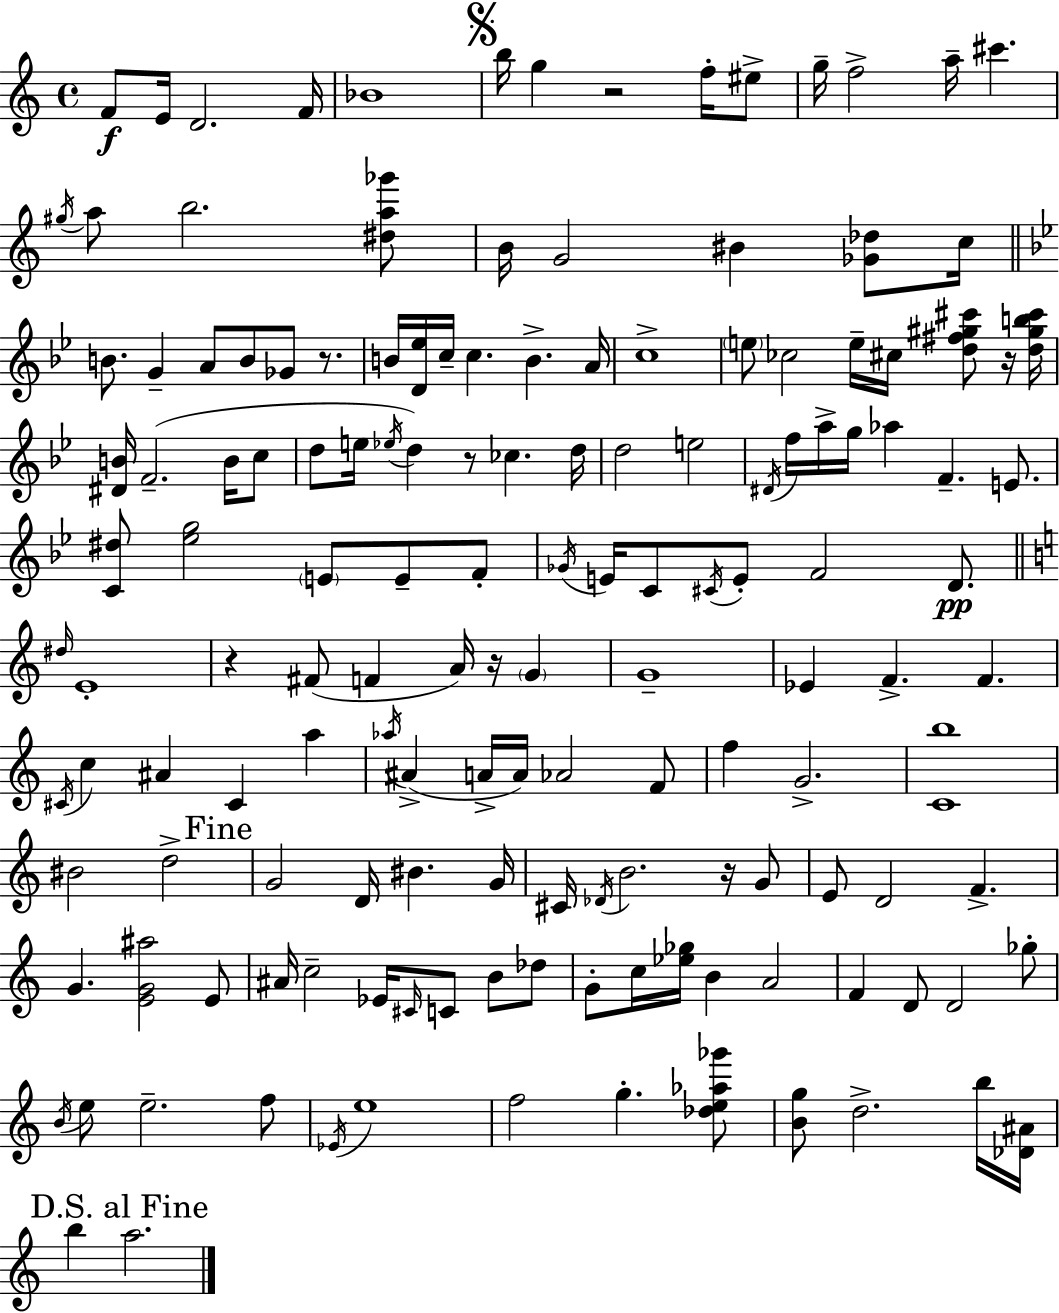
{
  \clef treble
  \time 4/4
  \defaultTimeSignature
  \key a \minor
  f'8\f e'16 d'2. f'16 | bes'1 | \mark \markup { \musicglyph "scripts.segno" } b''16 g''4 r2 f''16-. eis''8-> | g''16-- f''2-> a''16-- cis'''4. | \break \acciaccatura { gis''16 } a''8 b''2. <dis'' a'' ges'''>8 | b'16 g'2 bis'4 <ges' des''>8 c''16 | \bar "||" \break \key g \minor b'8. g'4-- a'8 b'8 ges'8 r8. | b'16 <d' ees''>16 c''16-- c''4. b'4.-> a'16 | c''1-> | \parenthesize e''8 ces''2 e''16-- cis''16 <d'' fis'' gis'' cis'''>8 r16 <d'' gis'' b'' cis'''>16 | \break <dis' b'>16 f'2.--( b'16 c''8 | d''8 e''16 \acciaccatura { ees''16 }) d''4 r8 ces''4. d''16 | d''2 e''2 | \acciaccatura { dis'16 } f''16 a''16-> g''16 aes''4 f'4.-- e'8. | \break <c' dis''>8 <ees'' g''>2 \parenthesize e'8 e'8-- f'8-. | \acciaccatura { ges'16 } e'16 c'8 \acciaccatura { cis'16 } e'8-. f'2 d'8.\pp | \bar "||" \break \key c \major \grace { dis''16 } e'1-. | r4 fis'8( f'4 a'16) r16 \parenthesize g'4 | g'1-- | ees'4 f'4.-> f'4. | \break \acciaccatura { cis'16 } c''4 ais'4 cis'4 a''4 | \acciaccatura { aes''16 } ais'4->( a'16-> a'16) aes'2 f'8 | f''4 g'2.-> | <c' b''>1 | \break bis'2 d''2-> | \once \override Score.RehearsalMark.break-visibility = #begin-of-line-invisible \once \override Score.RehearsalMark.self-alignment-X = #RIGHT \mark "Fine" g'2 d'16 bis'4. g'16 | cis'16 \acciaccatura { des'16 } b'2. r16 g'8 | e'8 d'2 f'4.-> | \break g'4. <e' g' ais''>2 e'8 | ais'16 c''2-- ees'16 \grace { cis'16 } c'8 b'8 des''8 | g'8-. c''16 <ees'' ges''>16 b'4 a'2 | f'4 d'8 d'2 ges''8-. | \break \acciaccatura { b'16 } e''8 e''2.-- f''8 | \acciaccatura { ees'16 } e''1 | f''2 g''4.-. <des'' e'' aes'' ges'''>8 | <b' g''>8 d''2.-> b''16 <des' ais'>16 | \break b''4 a''2. | \once \override Score.RehearsalMark.break-visibility = #begin-of-line-invisible \once \override Score.RehearsalMark.self-alignment-X = #RIGHT \mark "D.S. al Fine" \bar "|."
}